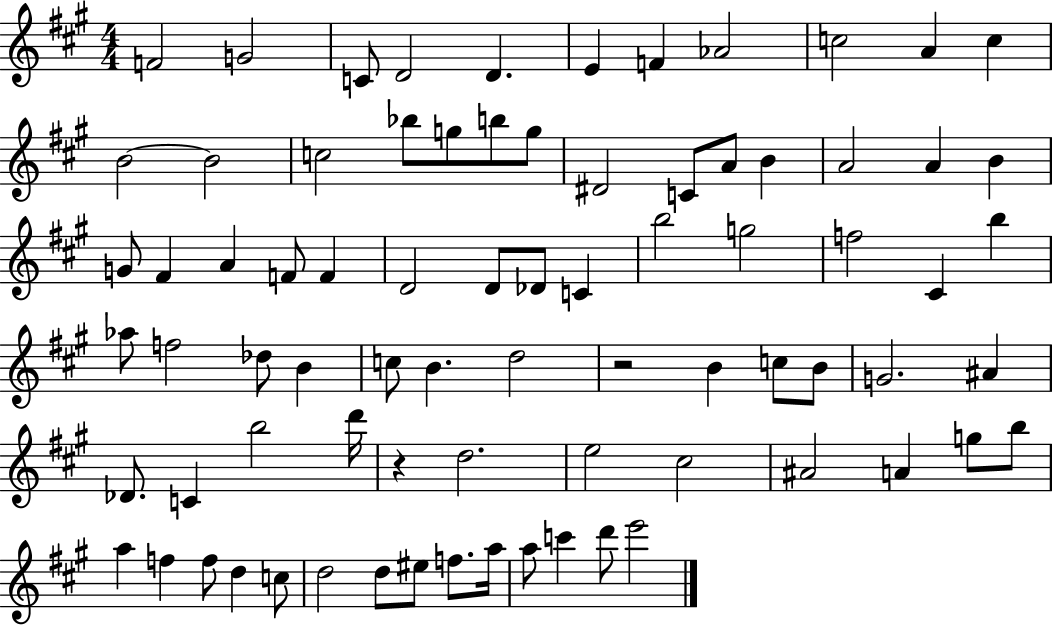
{
  \clef treble
  \numericTimeSignature
  \time 4/4
  \key a \major
  f'2 g'2 | c'8 d'2 d'4. | e'4 f'4 aes'2 | c''2 a'4 c''4 | \break b'2~ b'2 | c''2 bes''8 g''8 b''8 g''8 | dis'2 c'8 a'8 b'4 | a'2 a'4 b'4 | \break g'8 fis'4 a'4 f'8 f'4 | d'2 d'8 des'8 c'4 | b''2 g''2 | f''2 cis'4 b''4 | \break aes''8 f''2 des''8 b'4 | c''8 b'4. d''2 | r2 b'4 c''8 b'8 | g'2. ais'4 | \break des'8. c'4 b''2 d'''16 | r4 d''2. | e''2 cis''2 | ais'2 a'4 g''8 b''8 | \break a''4 f''4 f''8 d''4 c''8 | d''2 d''8 eis''8 f''8. a''16 | a''8 c'''4 d'''8 e'''2 | \bar "|."
}